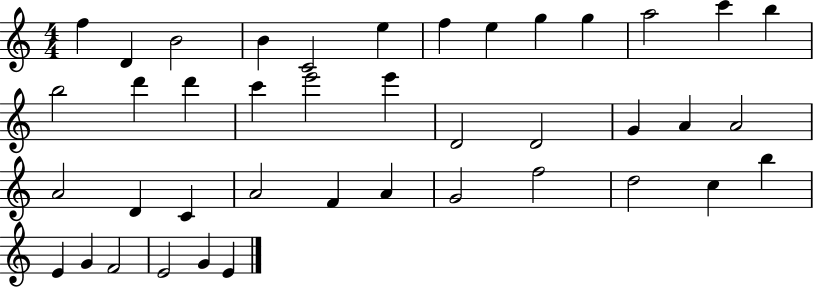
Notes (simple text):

F5/q D4/q B4/h B4/q C4/h E5/q F5/q E5/q G5/q G5/q A5/h C6/q B5/q B5/h D6/q D6/q C6/q E6/h E6/q D4/h D4/h G4/q A4/q A4/h A4/h D4/q C4/q A4/h F4/q A4/q G4/h F5/h D5/h C5/q B5/q E4/q G4/q F4/h E4/h G4/q E4/q